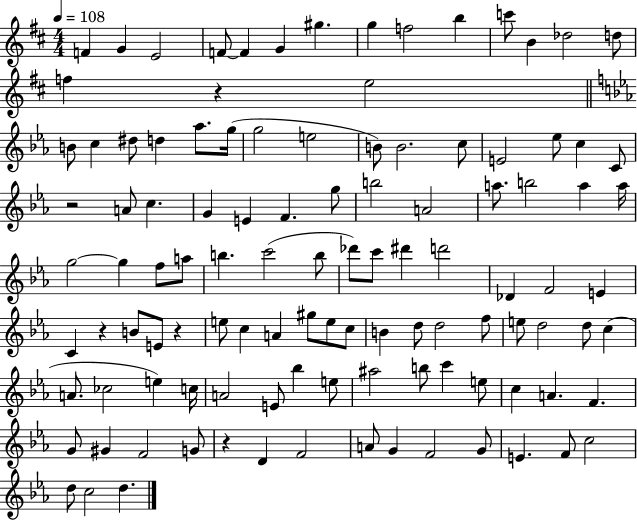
{
  \clef treble
  \numericTimeSignature
  \time 4/4
  \key d \major
  \tempo 4 = 108
  f'4 g'4 e'2 | f'8~ f'4 g'4 gis''4. | g''4 f''2 b''4 | c'''8 b'4 des''2 d''8 | \break f''4 r4 e''2 | \bar "||" \break \key ees \major b'8 c''4 dis''8 d''4 aes''8. g''16( | g''2 e''2 | b'8) b'2. c''8 | e'2 ees''8 c''4 c'8 | \break r2 a'8 c''4. | g'4 e'4 f'4. g''8 | b''2 a'2 | a''8. b''2 a''4 a''16 | \break g''2~ g''4 f''8 a''8 | b''4. c'''2( b''8 | des'''8) c'''8 dis'''4 d'''2 | des'4 f'2 e'4 | \break c'4 r4 b'8 e'8 r4 | e''8 c''4 a'4 gis''8 e''8 c''8 | b'4 d''8 d''2 f''8 | e''8 d''2 d''8 c''4( | \break a'8. ces''2 e''4) c''16 | a'2 e'8 bes''4 e''8 | ais''2 b''8 c'''4 e''8 | c''4 a'4. f'4. | \break g'8 gis'4 f'2 g'8 | r4 d'4 f'2 | a'8 g'4 f'2 g'8 | e'4. f'8 c''2 | \break d''8 c''2 d''4. | \bar "|."
}